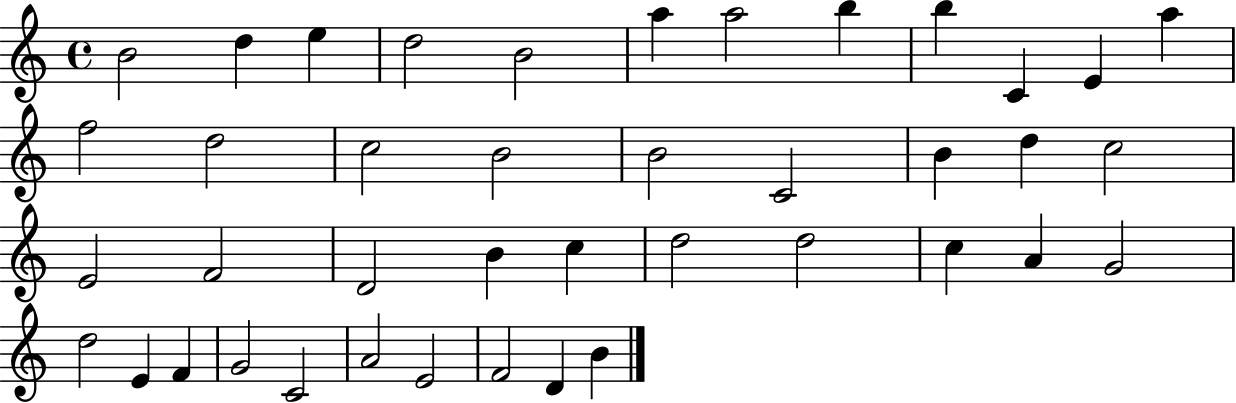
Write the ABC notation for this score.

X:1
T:
M:C
L:1/8
K:C
B4 d2 e2 | d4 B4 | a2 a4 b2 | b2 C2 E2 a2 |
f4 d4 | c4 B4 | B4 C4 | B2 d2 c4 |
E4 F4 | D4 B2 c2 | d4 d4 | c2 A2 G4 |
d4 E2 F2 | G4 C4 | A4 E4 | F4 D2 B2 |]